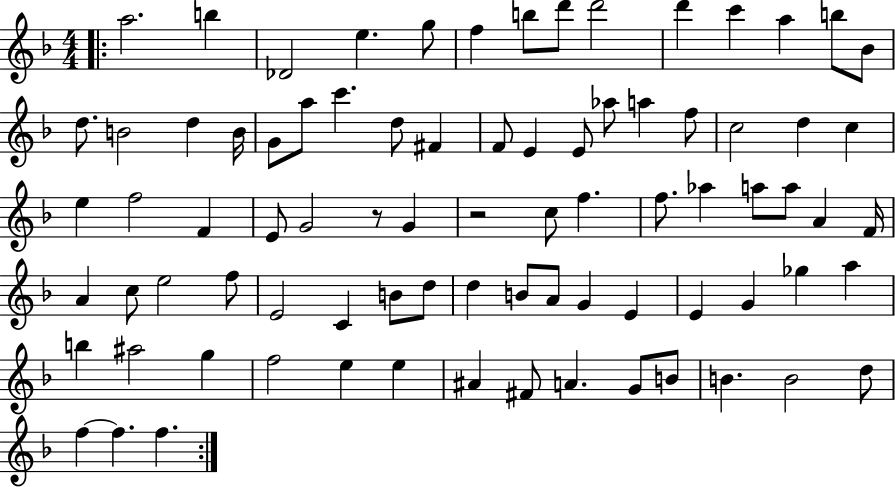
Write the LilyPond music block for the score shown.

{
  \clef treble
  \numericTimeSignature
  \time 4/4
  \key f \major
  \repeat volta 2 { \bar ".|:" a''2. b''4 | des'2 e''4. g''8 | f''4 b''8 d'''8 d'''2 | d'''4 c'''4 a''4 b''8 bes'8 | \break d''8. b'2 d''4 b'16 | g'8 a''8 c'''4. d''8 fis'4 | f'8 e'4 e'8 aes''8 a''4 f''8 | c''2 d''4 c''4 | \break e''4 f''2 f'4 | e'8 g'2 r8 g'4 | r2 c''8 f''4. | f''8. aes''4 a''8 a''8 a'4 f'16 | \break a'4 c''8 e''2 f''8 | e'2 c'4 b'8 d''8 | d''4 b'8 a'8 g'4 e'4 | e'4 g'4 ges''4 a''4 | \break b''4 ais''2 g''4 | f''2 e''4 e''4 | ais'4 fis'8 a'4. g'8 b'8 | b'4. b'2 d''8 | \break f''4~ f''4. f''4. | }
}